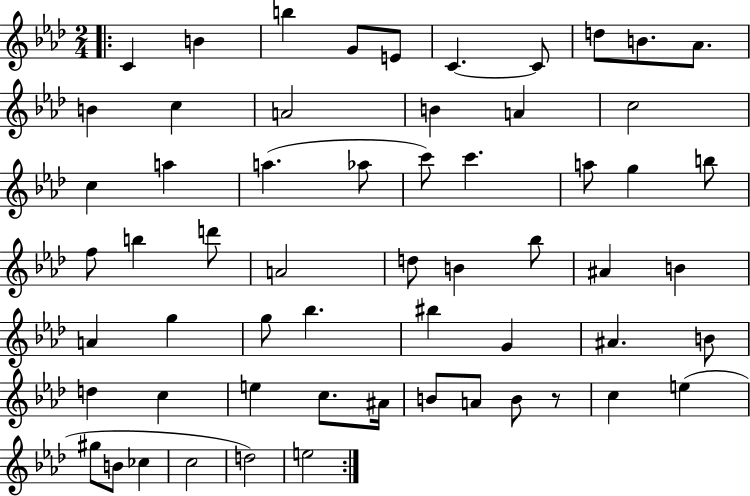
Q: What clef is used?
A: treble